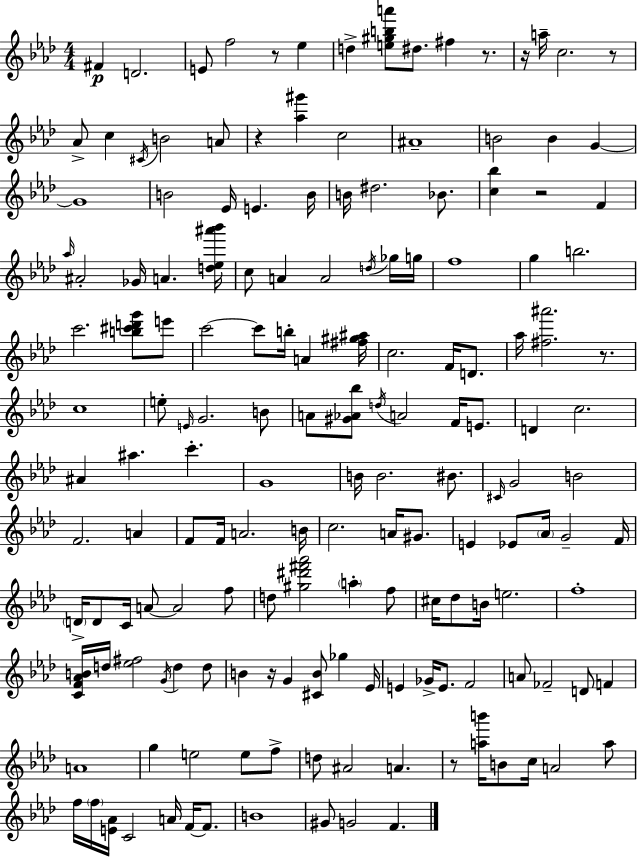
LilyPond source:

{
  \clef treble
  \numericTimeSignature
  \time 4/4
  \key f \minor
  fis'4\p d'2. | e'8 f''2 r8 ees''4 | d''4-> <e'' gis'' b'' a'''>8 dis''8. fis''4 r8. | r16 a''16-- c''2. r8 | \break aes'8-> c''4 \acciaccatura { cis'16 } b'2 a'8 | r4 <aes'' gis'''>4 c''2 | ais'1-- | b'2 b'4 g'4~ | \break g'1 | b'2 ees'16 e'4. b'16 | b'16 dis''2. bes'8. | <c'' bes''>4 r2 f'4 | \break \grace { aes''16 } ais'2-. ges'16 a'4. <d'' ees'' ais''' bes'''>16 | c''8 a'4 a'2 \acciaccatura { d''16 } ges''16 g''16 | f''1 | g''4 b''2. | \break c'''2. <b'' cis''' d''' g'''>8 e'''8 | c'''2~ c'''8 b''16-. a'4 <fis'' gis'' ais''>16 | c''2. f'16 d'8. | aes''16 <fis'' ais'''>2. r8. | \break c''1 | e''8-. \grace { e'16 } g'2. b'8 | a'8 <gis' aes' bes''>8 \acciaccatura { d''16 } a'2 f'16 e'8. | d'4 c''2. | \break ais'4 ais''4. c'''4.-. | g'1 | b'16 b'2. bis'8. | \grace { cis'16 } g'2 b'2 | \break f'2. a'4 | f'8 f'16 a'2. b'16 | c''2. a'16 gis'8. | e'4 ees'8 \parenthesize aes'16 g'2-- f'16 | \break \parenthesize d'16-> d'8 c'16 a'8~ a'2 f''8 | d''8 <gis'' dis''' fis''' aes'''>2 \parenthesize a''4-. f''8 | cis''16 des''8 b'16 e''2. | f''1-. | \break <c' f' aes' b'>16 d''16 <ees'' fis''>2 \acciaccatura { g'16 } d''4 d''8 | b'4 r16 g'4 <cis' b'>8 ges''4 ees'16 | e'4 ges'16-> e'8. f'2 | a'8 fes'2-- d'8 f'4 | \break a'1 | g''4 e''2 e''8 f''8-> | d''8 ais'2 a'4. | r8 <a'' b'''>16 b'8 c''16 a'2 a''8 | \break f''16 \parenthesize f''16 <e' aes'>16 c'2 a'16 f'16~ f'8. | b'1 | gis'8 g'2 f'4. | \bar "|."
}